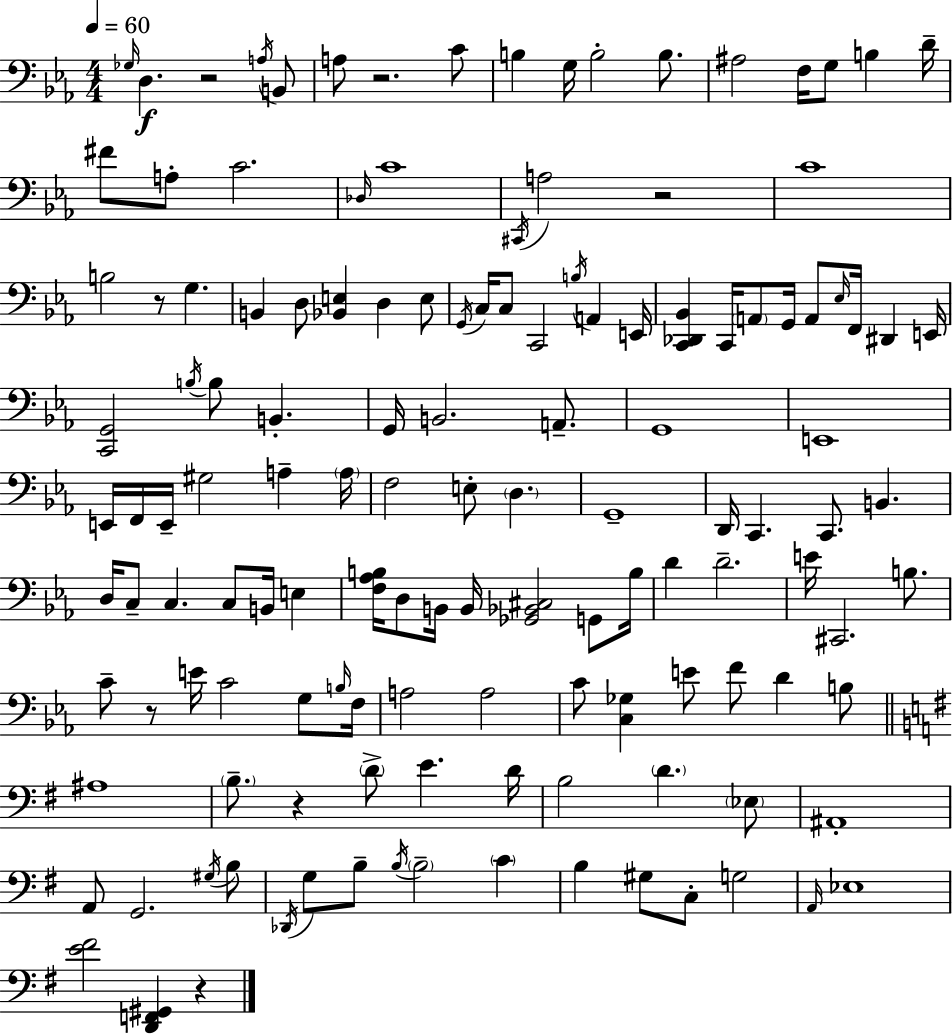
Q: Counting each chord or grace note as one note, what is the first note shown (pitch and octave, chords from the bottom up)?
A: Gb3